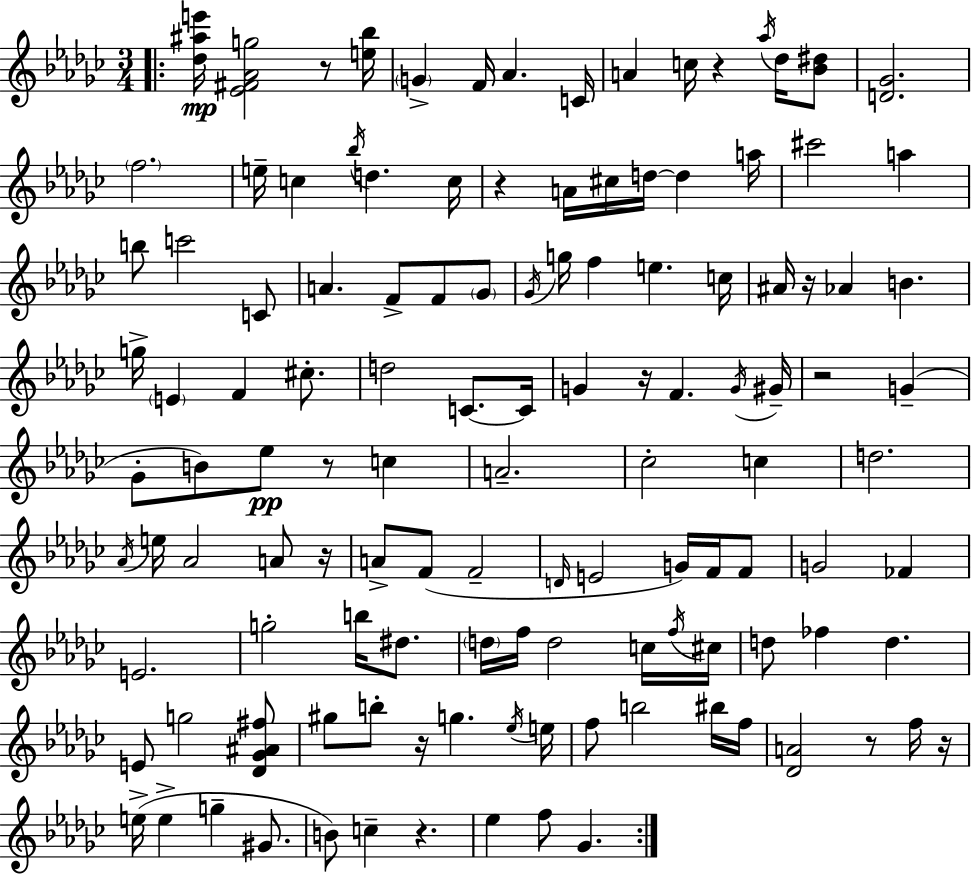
X:1
T:
M:3/4
L:1/8
K:Ebm
|: !mp![d^a=e']/2 [_E^F_A=g]4 z [=eb]/2 | !accent!=G2 F/2 A3 =C/2 | =A2 =c/2 z2 {/_a/2} d/2 [B^d] | [=DG]6 |
f6 | !tenuto!=e/2 =c2 {/b/2} =d3 =c/2 | z2 =A/2 ^c/2 =d/2- =d2 =a/2 | ^c'4 =a2 |
=b =c'4 =C | =A3 !accent!F F G | {/G/2} =g/2 f2 =e3 =c/2 | ^A/2 z/2 _A2 =B3 |
!accent!=g/2 =E2 F2 .^c3/2 | =d4 =C3/2- =C/2 | =G2 z/2 F3 {/=G/2} !tenuto!^G/2 | z4 (!tenuto!=G2 |
.G =B) !pp!e z =c2 | !tenuto!=A6 | .c4 =c2 | =d6 |
{/A/2} =e/2 A4 =A z/2 | !accent!=A (F !tenuto!F4 | {=D/2} =E4 =G/2) F/2 F | =G4 _F2 |
=E6 | .=g4 =b/2 ^d3/2 | =d/2 f/2 =d4 =c/2 {/f/2} ^c/2 | =d _f2 =d3 |
=E =g4 [D_G^A^f] | ^g .=b z/2 =g3 {/e/2} =e/2 | f =b4 ^b/2 f/2 | [D=A]4 z f/2 z/2 |
(!accent!=e/2 !accent!=e2 !tenuto!=g2 ^G3/2 | =B) !tenuto!=c2 z3 | e2 f G3 :|